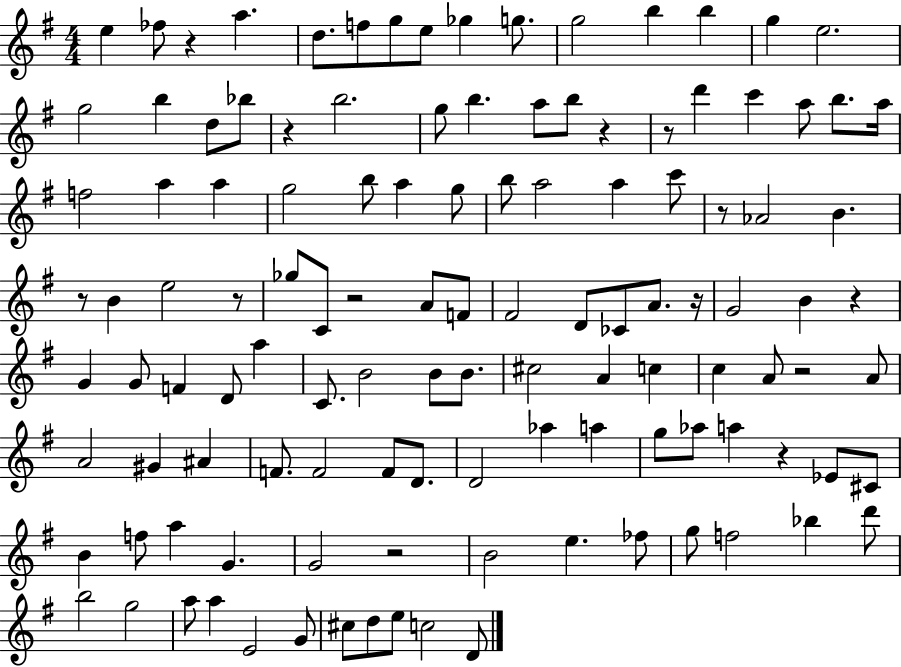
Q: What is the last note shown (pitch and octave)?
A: D4